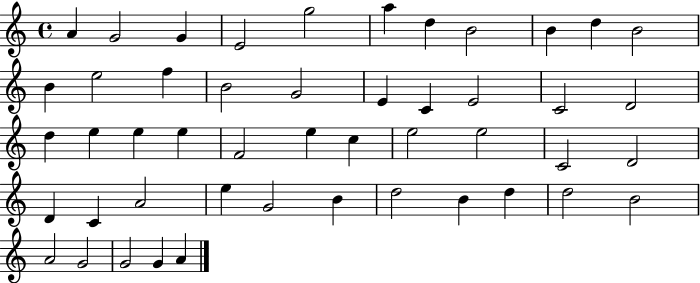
A4/q G4/h G4/q E4/h G5/h A5/q D5/q B4/h B4/q D5/q B4/h B4/q E5/h F5/q B4/h G4/h E4/q C4/q E4/h C4/h D4/h D5/q E5/q E5/q E5/q F4/h E5/q C5/q E5/h E5/h C4/h D4/h D4/q C4/q A4/h E5/q G4/h B4/q D5/h B4/q D5/q D5/h B4/h A4/h G4/h G4/h G4/q A4/q